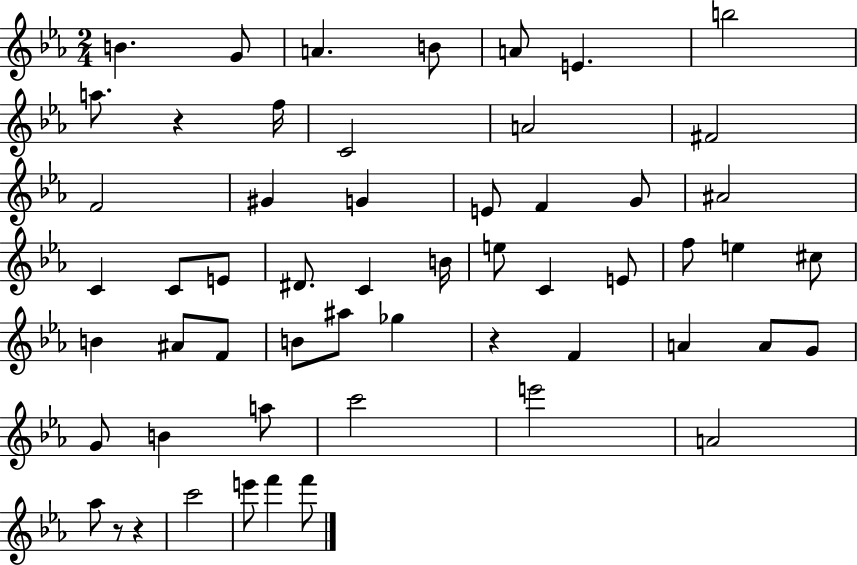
B4/q. G4/e A4/q. B4/e A4/e E4/q. B5/h A5/e. R/q F5/s C4/h A4/h F#4/h F4/h G#4/q G4/q E4/e F4/q G4/e A#4/h C4/q C4/e E4/e D#4/e. C4/q B4/s E5/e C4/q E4/e F5/e E5/q C#5/e B4/q A#4/e F4/e B4/e A#5/e Gb5/q R/q F4/q A4/q A4/e G4/e G4/e B4/q A5/e C6/h E6/h A4/h Ab5/e R/e R/q C6/h E6/e F6/q F6/e